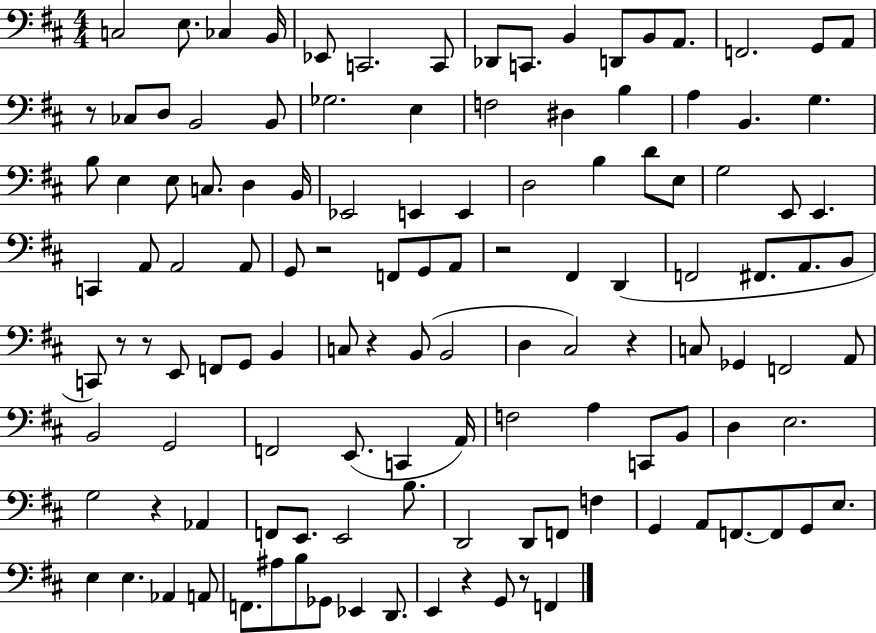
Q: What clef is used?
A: bass